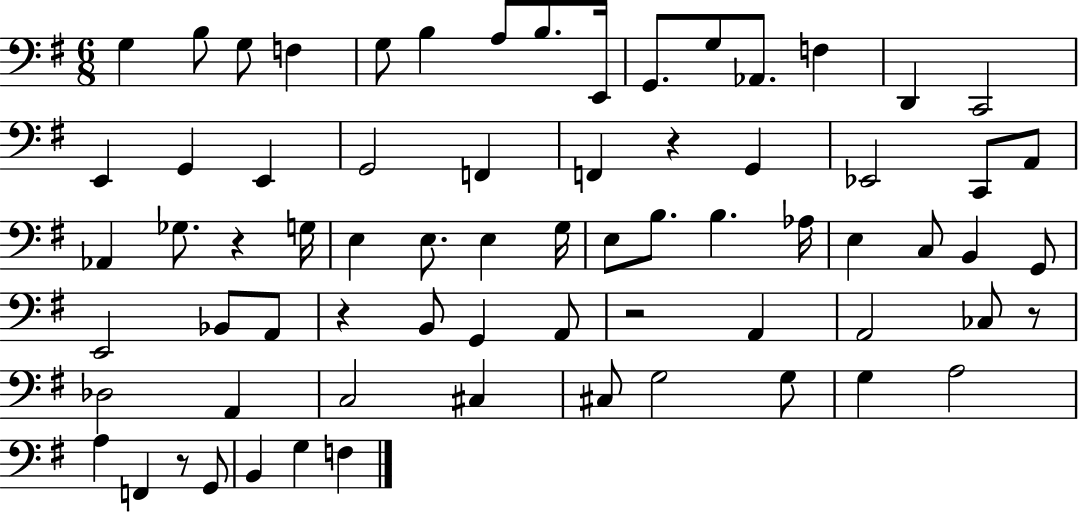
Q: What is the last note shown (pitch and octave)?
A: F3